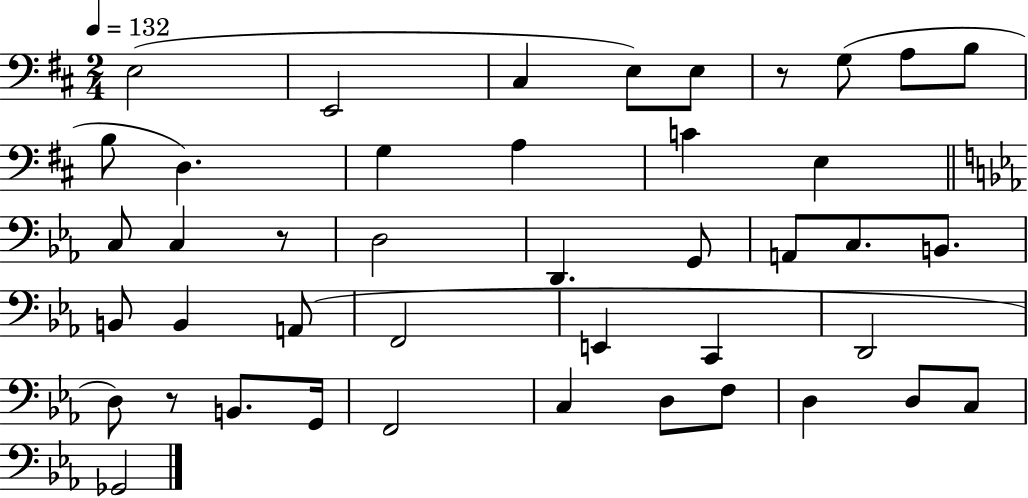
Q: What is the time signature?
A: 2/4